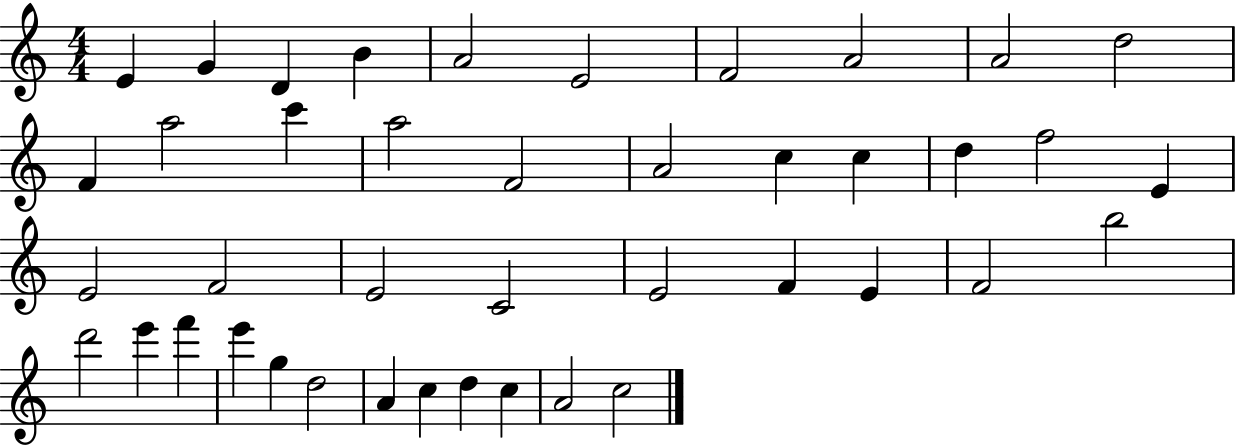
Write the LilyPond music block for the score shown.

{
  \clef treble
  \numericTimeSignature
  \time 4/4
  \key c \major
  e'4 g'4 d'4 b'4 | a'2 e'2 | f'2 a'2 | a'2 d''2 | \break f'4 a''2 c'''4 | a''2 f'2 | a'2 c''4 c''4 | d''4 f''2 e'4 | \break e'2 f'2 | e'2 c'2 | e'2 f'4 e'4 | f'2 b''2 | \break d'''2 e'''4 f'''4 | e'''4 g''4 d''2 | a'4 c''4 d''4 c''4 | a'2 c''2 | \break \bar "|."
}